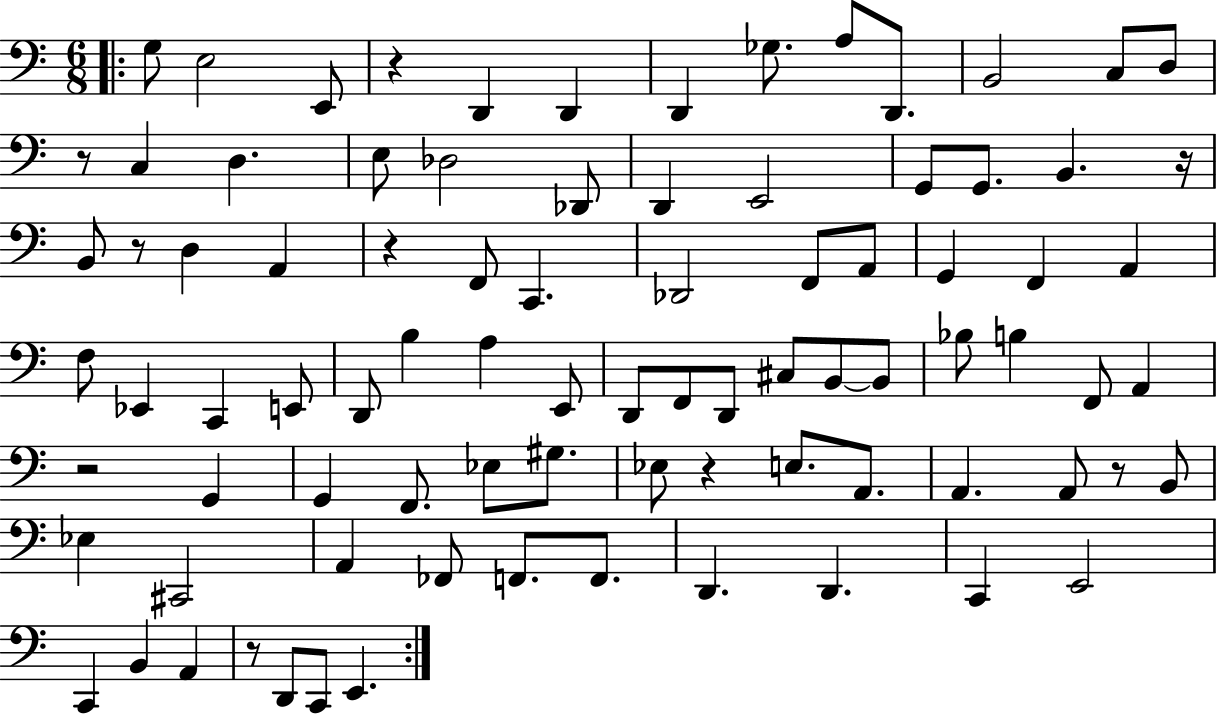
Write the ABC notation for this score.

X:1
T:
M:6/8
L:1/8
K:C clef=bass
|: G, E,4 E,, | z2 D,,2 D,,2 | D,,2 _G,3/2 A, D,,3/2 | B,,4 C, D, |
z C,2 D,3 | E, _D,4 _D,, | D,,2 E,,4 | G,, G,,3/2 B,,3 z/2 |
B,, z D,2 A,,2 | z2 F,, C,,3 | _D,,4 F,, A,, | G,,2 F,,2 A,,2 |
F, _E,,2 C,,2 =E,, | D,, B,2 A,2 E,, | D,, F,, D,, ^C, B,,- B,, | _B, =B,2 F,, A,,2 |
z4 G,,2 | G,,2 F,,3/2 _E, ^G,3/2 | _E, z2 =E,3/2 A,,3/2 | A,,3 A,, z B,, |
_E,2 ^C,,4 | A,,2 _F,, =F,,3/2 =F,,3/2 | D,,3 D,,3 | C,,2 E,,4 |
C,,2 B,,2 A,,2 | z D,, C,, E,,3 :|